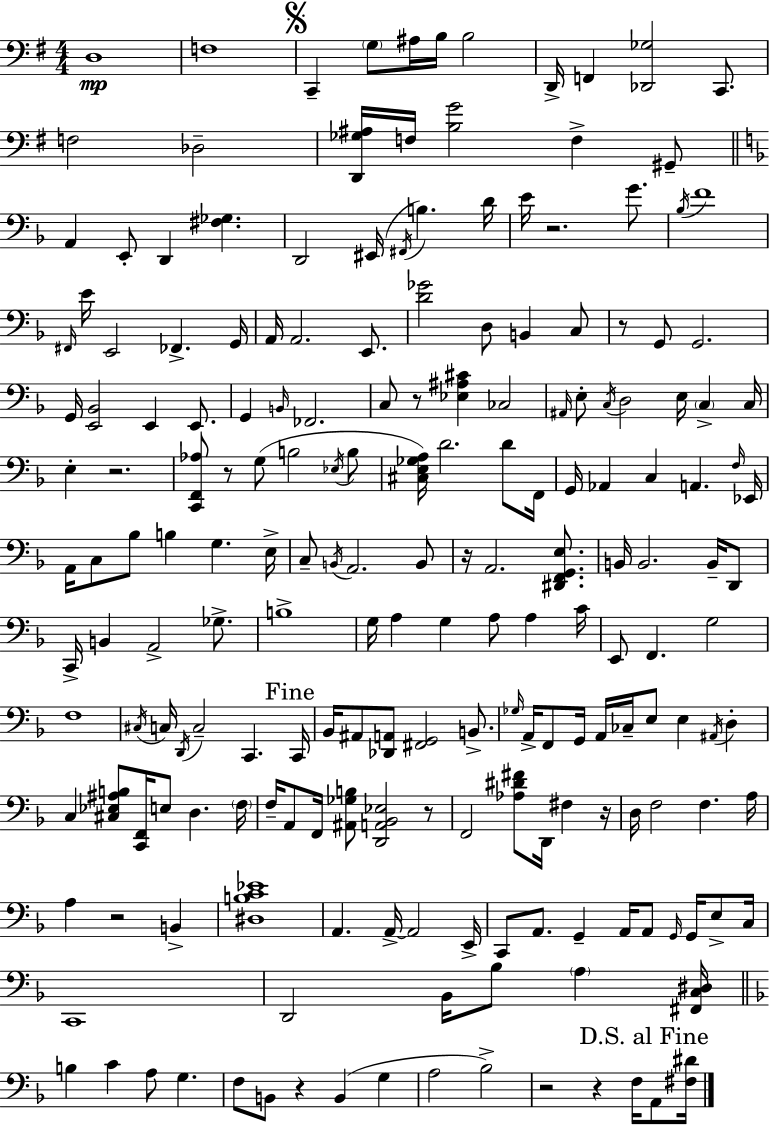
D3/w F3/w C2/q G3/e A#3/s B3/s B3/h D2/s F2/q [Db2,Gb3]/h C2/e. F3/h Db3/h [D2,Gb3,A#3]/s F3/s [B3,G4]/h F3/q G#2/e A2/q E2/e D2/q [F#3,Gb3]/q. D2/h E#2/s {F#2/s} B3/q. D4/s E4/s R/h. G4/e. {Bb3/s} F4/w {F#2/s} E4/s E2/h Fb2/q. G2/s A2/s A2/h. E2/e. [D4,Gb4]/h D3/e B2/q C3/e R/e G2/e G2/h. G2/s [E2,Bb2]/h E2/q E2/e. G2/q {B2/s} Fb2/h. C3/e R/e [Eb3,A#3,C#4]/q Cb3/h {A#2/s} E3/e {C3/s} D3/h E3/s C3/q C3/s E3/q R/h. [C2,F2,Ab3]/e R/e G3/e B3/h {Eb3/s} B3/e [C#3,E3,Gb3,A3]/s D4/h. D4/e F2/s G2/s Ab2/q C3/q A2/q. {F3/s} Eb2/s A2/s C3/e Bb3/e B3/q G3/q. E3/s C3/e {B2/s} A2/h. B2/e R/s A2/h. [D#2,F2,G2,E3]/e. B2/s B2/h. B2/s D2/e C2/s B2/q A2/h Gb3/e. B3/w G3/s A3/q G3/q A3/e A3/q C4/s E2/e F2/q. G3/h F3/w {C#3/s} C3/s {D2/s} C3/h C2/q. C2/s Bb2/s A#2/e [Db2,A2]/e [F#2,G2]/h B2/e. {Gb3/s} A2/s F2/e G2/s A2/s Cb3/s E3/e E3/q {A#2/s} D3/q C3/q [C#3,Eb3,A#3,B3]/e [C2,F2]/s E3/e D3/q. F3/s F3/s A2/e F2/s [A#2,Gb3,B3]/e [D2,A2,Bb2,Eb3]/h R/e F2/h [Ab3,D#4,F#4]/e D2/s F#3/q R/s D3/s F3/h F3/q. A3/s A3/q R/h B2/q [D#3,B3,C4,Eb4]/w A2/q. A2/s A2/h E2/s C2/e A2/e. G2/q A2/s A2/e {G2/s} G2/s E3/e C3/s C2/w D2/h Bb2/s Bb3/e A3/q [F#2,C3,D#3]/s B3/q C4/q A3/e G3/q. F3/e B2/e R/q B2/q G3/q A3/h Bb3/h R/h R/q F3/s A2/e [F#3,D#4]/s